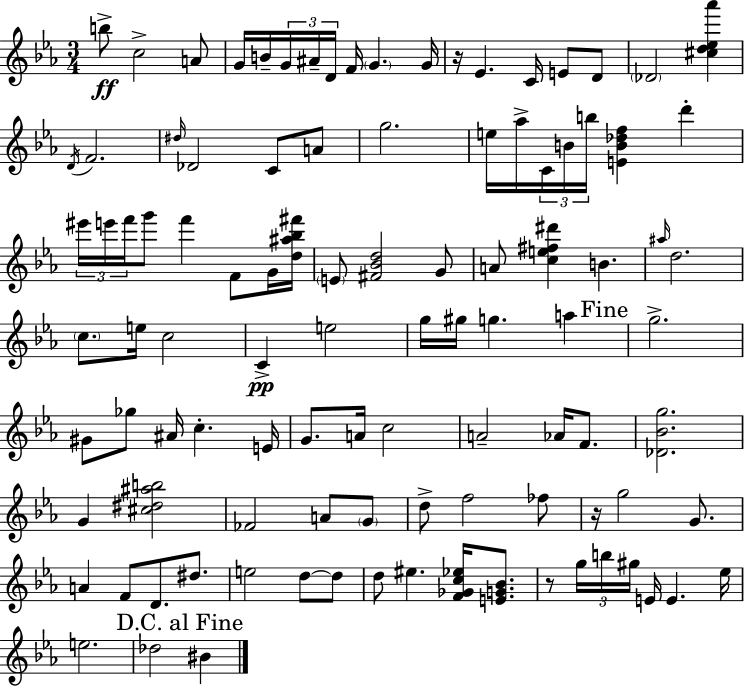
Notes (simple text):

B5/e C5/h A4/e G4/s B4/s 3(G4/s A#4/s D4/s) F4/s G4/q. G4/s R/s Eb4/q. C4/s E4/e D4/e Db4/h [C#5,D5,Eb5,Ab6]/q {D4/s} F4/h. {D#5/s} Db4/h C4/e A4/e G5/h. E5/s Ab5/s 3(C4/s B4/s B5/s) [E4,B4,Db5,F5]/q D6/q 3(E#6/s E6/s F6/s) G6/e F6/q F4/e G4/s [D5,A#5,Bb5,F#6]/s E4/e [F#4,Bb4,D5]/h G4/e A4/e [C5,E5,F#5,D#6]/q B4/q. {A#5/s} D5/h. C5/e. E5/s C5/h C4/q E5/h G5/s G#5/s G5/q. A5/q G5/h. G#4/e Gb5/e A#4/s C5/q. E4/s G4/e. A4/s C5/h A4/h Ab4/s F4/e. [Db4,Bb4,G5]/h. G4/q [C#5,D#5,A#5,B5]/h Fb4/h A4/e G4/e D5/e F5/h Fb5/e R/s G5/h G4/e. A4/q F4/e D4/e. D#5/e. E5/h D5/e D5/e D5/e E#5/q. [F4,Gb4,C5,Eb5]/s [E4,G4,Bb4]/e. R/e 3(G5/s B5/s G#5/s) E4/s E4/q. Eb5/s E5/h. Db5/h B#4/q